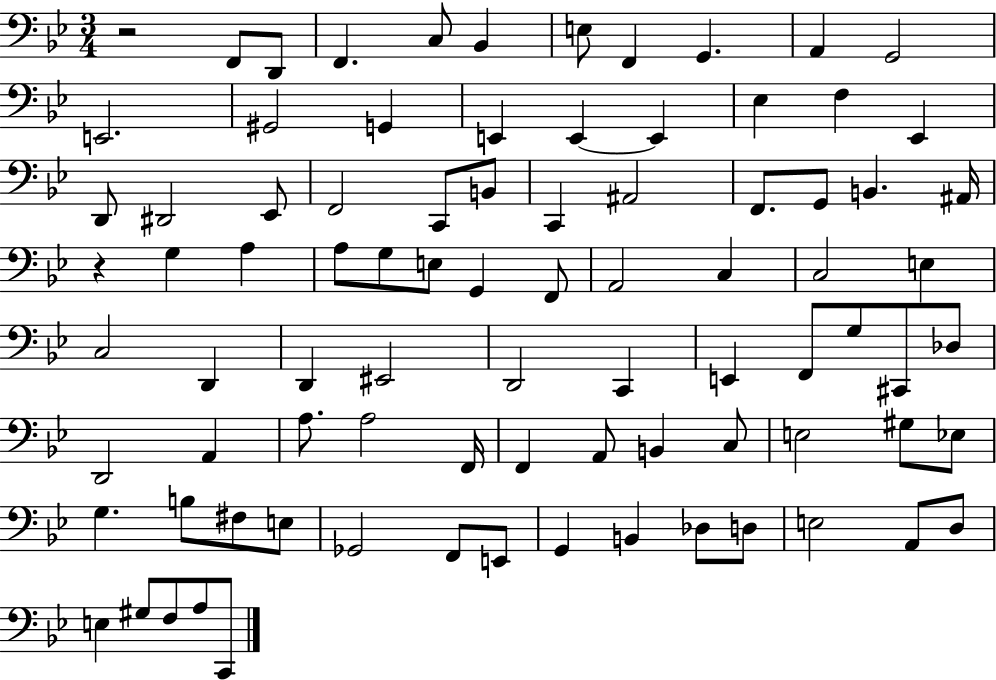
X:1
T:
M:3/4
L:1/8
K:Bb clef=bass
z4 F,, D,, | F,,3 C, B,,2 | =E, F,,2 G,,3 | A,,2 G,,4 |
=E,,6 | ^G,,4 =G,,2 | =E,,2 =E,,2- =E,,2 | E,2 F,2 E,,2 |
D,, ^D,,4 E,, | F,,4 C,, =B,, | C,,2 ^A,,4 | F,,3/2 G,, =B,,3 ^A,,/2 |
z2 G,2 A,2 | A, G, =E, G,,2 F,, | A,,4 C,2 | C,4 =E,2 |
C,4 D,,2 | D,,2 ^E,,4 | D,,4 C,,2 | =E,,2 F,, G, ^C,, _D, |
D,,4 A,,2 | A,3/2 A,4 F,,/2 | F,,2 A,, =B,,2 C, | =E,4 ^G, _E, |
G,3 =B, ^F, =E, | _G,,4 F,, =E,, | G,,2 =B,,2 _D, =D, | =E,4 A,, D, |
=E,2 ^G, F, A, C,, |]